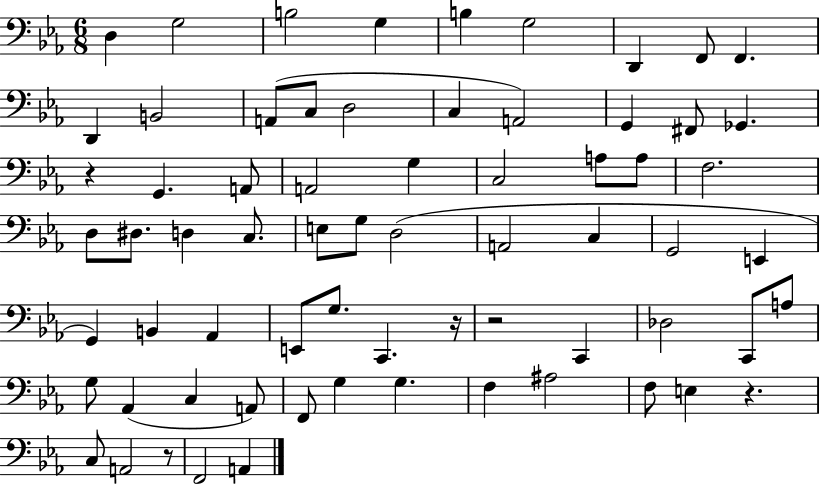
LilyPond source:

{
  \clef bass
  \numericTimeSignature
  \time 6/8
  \key ees \major
  d4 g2 | b2 g4 | b4 g2 | d,4 f,8 f,4. | \break d,4 b,2 | a,8( c8 d2 | c4 a,2) | g,4 fis,8 ges,4. | \break r4 g,4. a,8 | a,2 g4 | c2 a8 a8 | f2. | \break d8 dis8. d4 c8. | e8 g8 d2( | a,2 c4 | g,2 e,4 | \break g,4) b,4 aes,4 | e,8 g8. c,4. r16 | r2 c,4 | des2 c,8 a8 | \break g8 aes,4( c4 a,8) | f,8 g4 g4. | f4 ais2 | f8 e4 r4. | \break c8 a,2 r8 | f,2 a,4 | \bar "|."
}